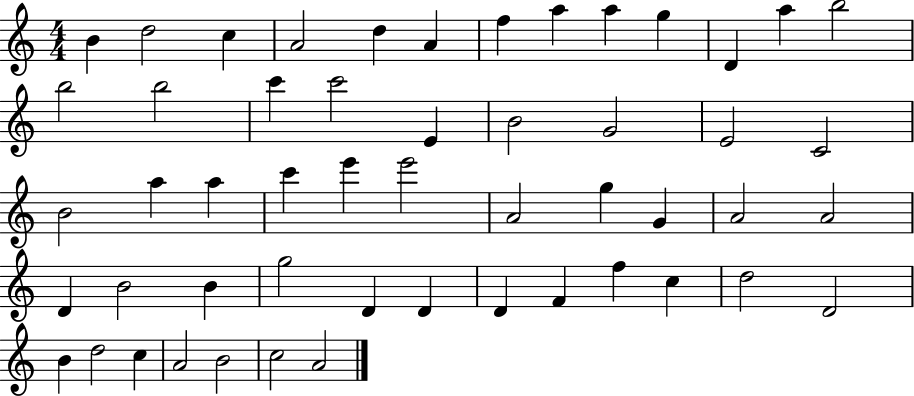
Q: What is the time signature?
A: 4/4